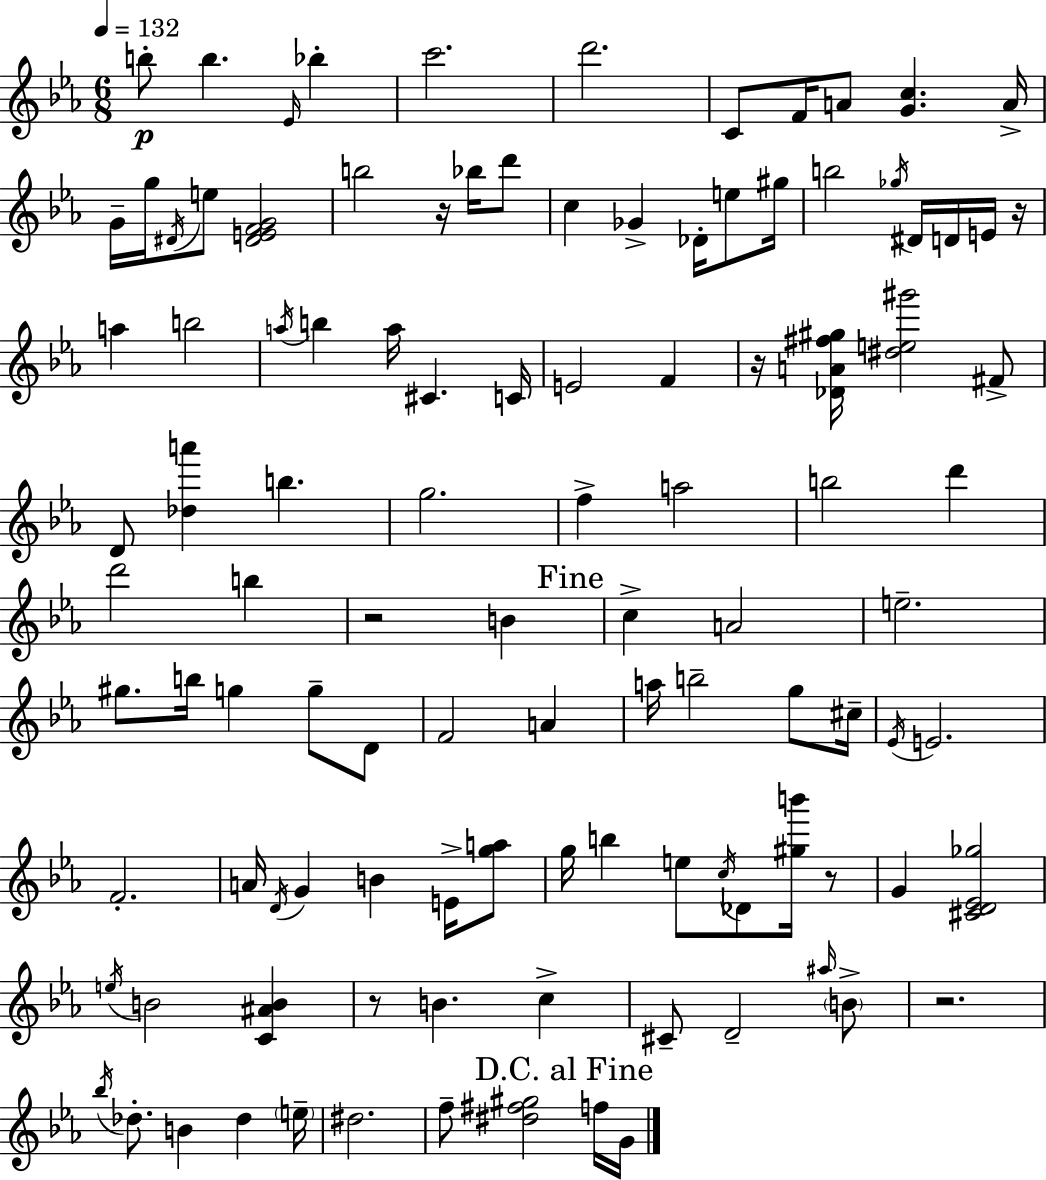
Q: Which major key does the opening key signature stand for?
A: Eb major